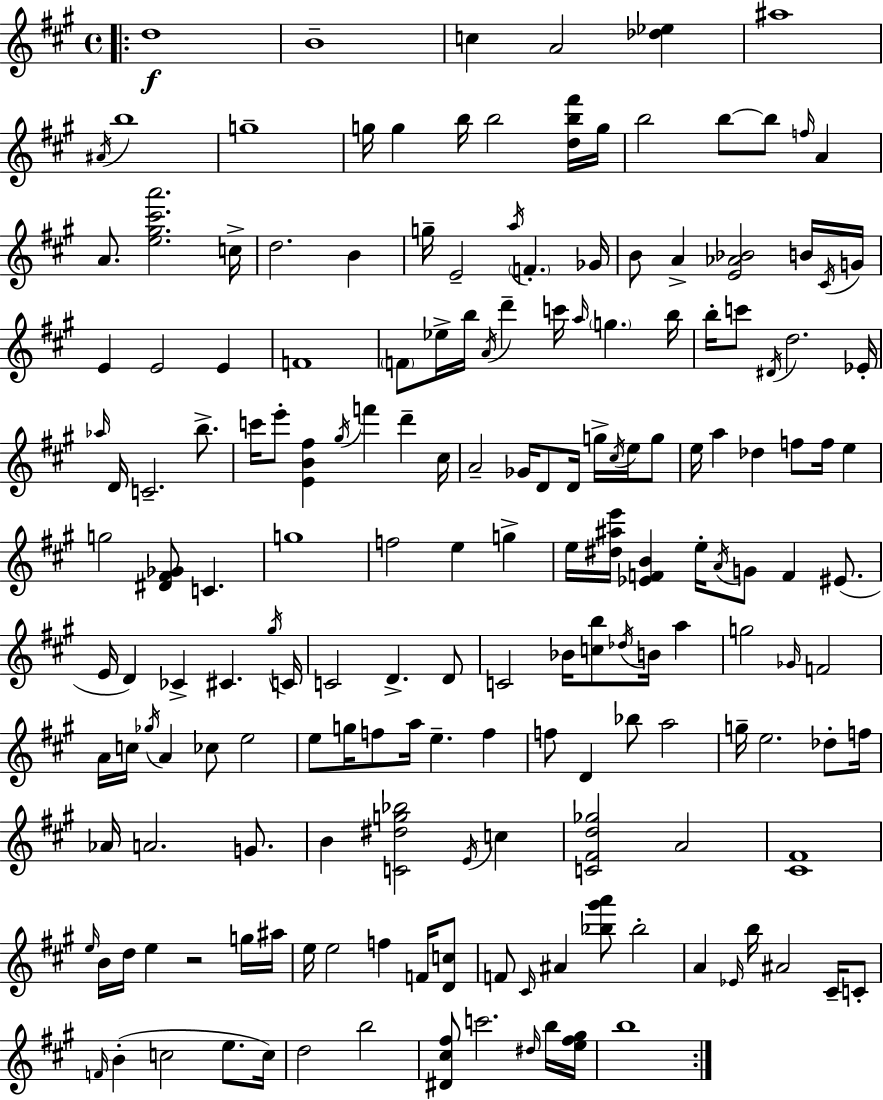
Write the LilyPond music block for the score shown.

{
  \clef treble
  \time 4/4
  \defaultTimeSignature
  \key a \major
  \repeat volta 2 { \bar ".|:" d''1\f | b'1-- | c''4 a'2 <des'' ees''>4 | ais''1 | \break \acciaccatura { ais'16 } b''1 | g''1-- | g''16 g''4 b''16 b''2 <d'' b'' fis'''>16 g''16 | b''2 b''8~ b''8 \grace { f''16 } a'4 | \break a'8. <e'' gis'' cis''' a'''>2. c''16-> | d''2. b'4 | g''16-- e'2-- \acciaccatura { a''16 } \parenthesize f'4.-. ges'16 | b'8 a'4-> <e' aes' bes'>2 b'16 \acciaccatura { cis'16 } g'16 | \break e'4 e'2 e'4 | f'1 | \parenthesize f'8 ees''16-> b''16 \acciaccatura { a'16 } d'''4-- c'''16 \grace { a''16 } \parenthesize g''4. b''16 | b''16-. c'''8 \acciaccatura { dis'16 } d''2. ees'16-. | \break \grace { aes''16 } d'16 c'2.-- b''8.-> | c'''16 e'''8-. <e' b' fis''>4 \acciaccatura { gis''16 } f'''4 d'''4-- cis''16 | a'2-- ges'16 d'8 d'16 g''16-> \acciaccatura { cis''16 } e''16 g''8 | e''16 a''4 des''4 f''8 f''16 e''4 | \break g''2 <dis' fis' ges'>8 c'4. | g''1 | f''2 e''4 g''4-> | e''16 <dis'' ais'' e'''>16 <ees' f' b'>4 e''16-. \acciaccatura { a'16 } g'8 f'4 eis'8.( | \break e'16 d'4) ces'4-> cis'4. \acciaccatura { gis''16 } c'16 | c'2 d'4.-> d'8 | c'2 bes'16 <c'' b''>8 \acciaccatura { des''16 } b'16 a''4 | g''2 \grace { ges'16 } f'2 | \break a'16 c''16 \acciaccatura { ges''16 } a'4 ces''8 e''2 | e''8 g''16 f''8 a''16 e''4.-- f''4 | f''8 d'4 bes''8 a''2 | g''16-- e''2. des''8-. f''16 | \break aes'16 a'2. g'8. | b'4 <c' dis'' g'' bes''>2 \acciaccatura { e'16 } c''4 | <c' fis' d'' ges''>2 a'2 | <cis' fis'>1 | \break \grace { e''16 } b'16 d''16 e''4 r2 g''16 ais''16 | e''16 e''2 f''4 f'16 <d' c''>8 | f'8 \grace { cis'16 } ais'4 <bes'' gis''' a'''>8 bes''2-. | a'4 \grace { ees'16 } b''16 ais'2 cis'16-- c'8-. | \break \grace { f'16 }( b'4-. c''2 e''8. c''16) | d''2 b''2 | <dis' cis'' fis''>8 c'''2. \grace { dis''16 } b''16 <e'' fis'' gis''>16 | b''1 | \break }
}